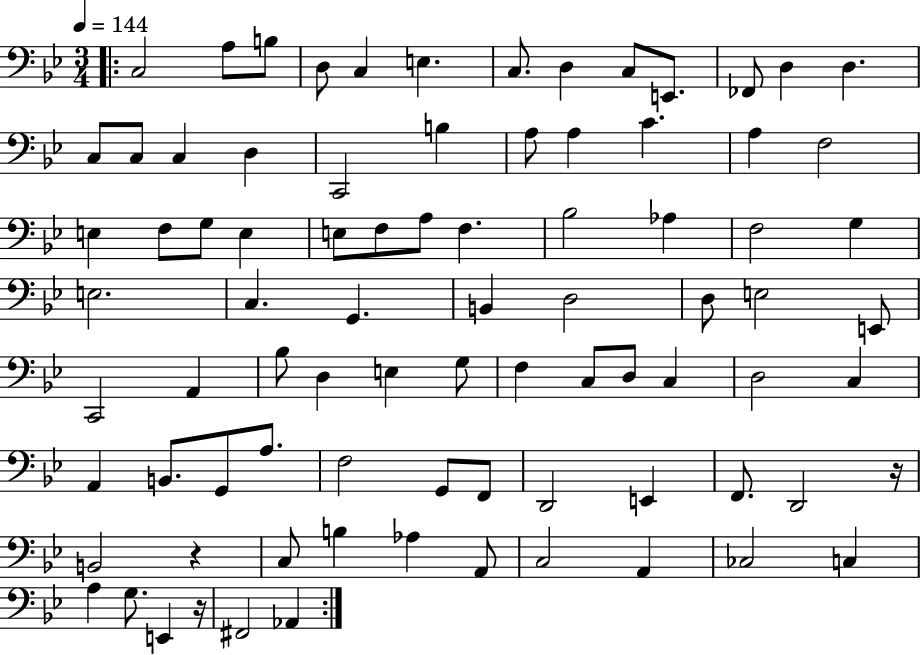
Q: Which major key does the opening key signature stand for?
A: Bb major